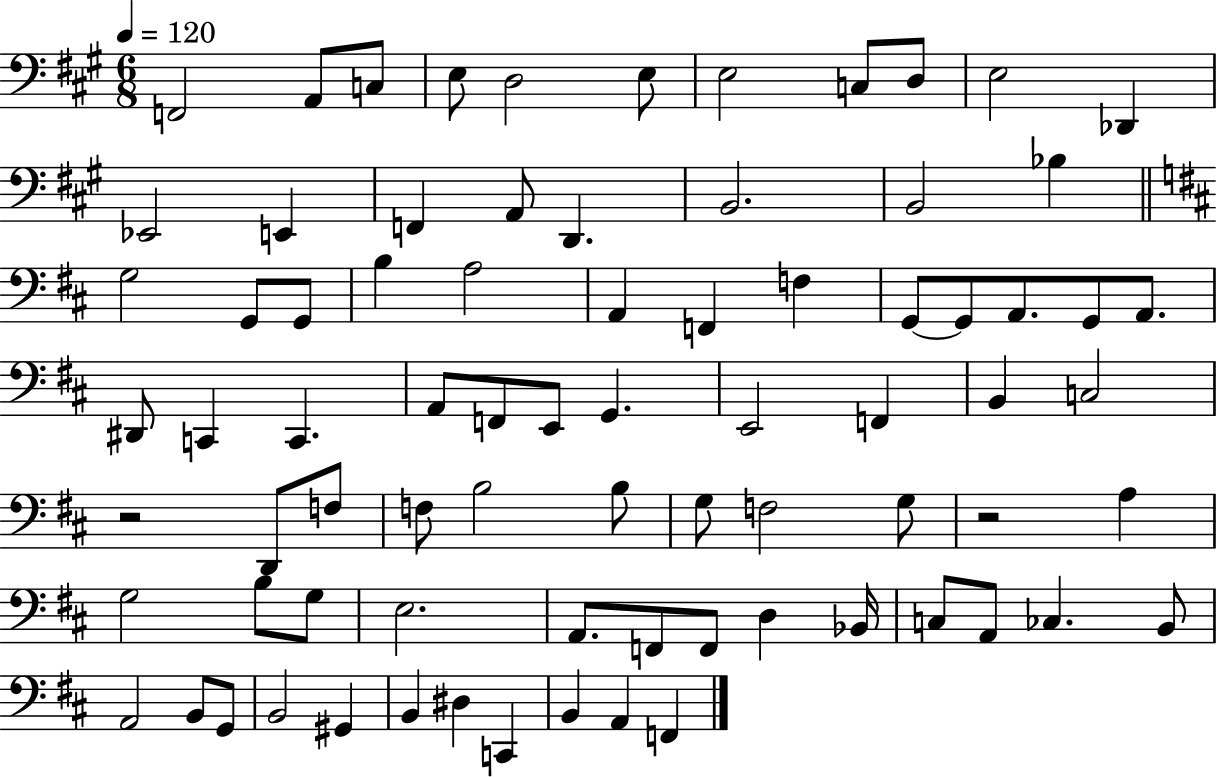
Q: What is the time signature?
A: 6/8